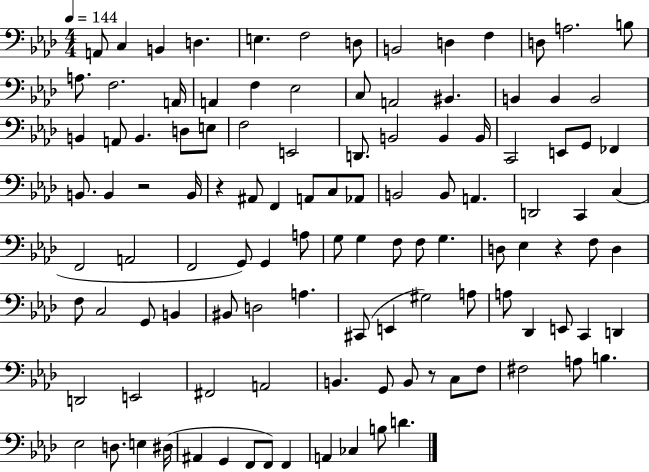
{
  \clef bass
  \numericTimeSignature
  \time 4/4
  \key aes \major
  \tempo 4 = 144
  a,8 c4 b,4 d4. | e4. f2 d8 | b,2 d4 f4 | d8 a2. b8 | \break a8. f2. a,16 | a,4 f4 ees2 | c8 a,2 bis,4. | b,4 b,4 b,2 | \break b,4 a,8 b,4. d8 e8 | f2 e,2 | d,8. b,2 b,4 b,16 | c,2 e,8 g,8 fes,4 | \break b,8. b,4 r2 b,16 | r4 ais,8 f,4 a,8 c8 aes,8 | b,2 b,8 a,4. | d,2 c,4 c4( | \break f,2 a,2 | f,2 g,8) g,4 a8 | g8 g4 f8 f8 g4. | d8 ees4 r4 f8 d4 | \break f8 c2 g,8 b,4 | bis,8 d2 a4. | cis,8( e,4 gis2) a8 | a8 des,4 e,8 c,4 d,4 | \break d,2 e,2 | fis,2 a,2 | b,4. g,8 b,8 r8 c8 f8 | fis2 a8 b4. | \break ees2 d8. e4 dis16( | ais,4 g,4 f,8 f,8) f,4 | a,4 ces4 b8 d'4. | \bar "|."
}